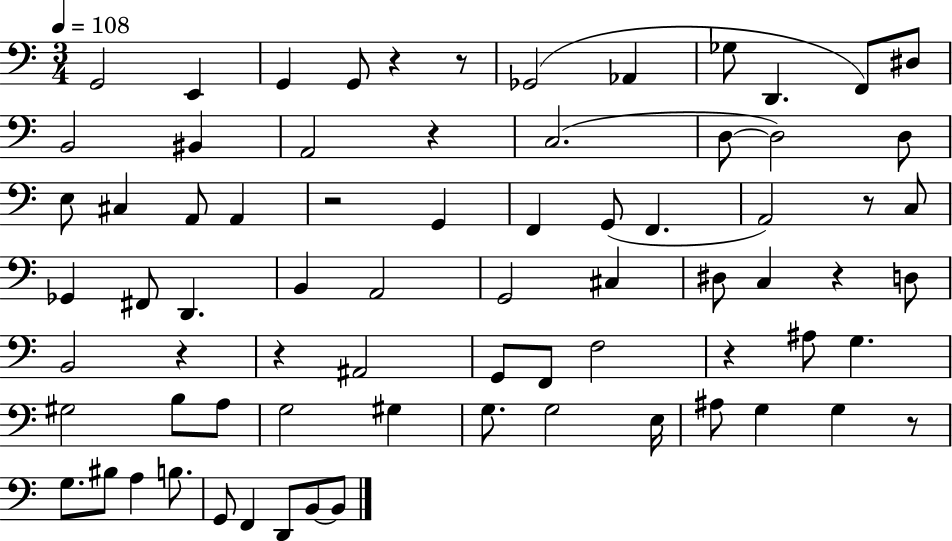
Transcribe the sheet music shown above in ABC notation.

X:1
T:
M:3/4
L:1/8
Q:1/4=108
K:C clef=bass
G,,4 E,,2 | G,,2 G,, z2 z | (_G,,4 _A,,2 | _G, D,,3 F,,) ^D, |
B,,4 ^B,,2 | A,,4 z2 | (C,6 | D,- D,4) D, |
E, ^C,2 A,, A,,2 | z4 G,,2 | F,,2 (G,, F,,3 | A,,4) z C, |
_G,,2 ^F,, D,,3 | B,,2 A,,4 | G,,4 ^C,2 | ^D, C,2 z2 =D, |
B,,4 z2 | z2 ^A,,4 | G,, F,, F,4 | z2 ^A, G,3 |
^G,4 B, A, | G,4 ^G,2 | G,3/2 G,4 E,/2 | ^A, G,2 G,2 z |
G,3/2 ^B, A,2 =B,3/2 | G,, F,,2 D,, B,,- B,, |]